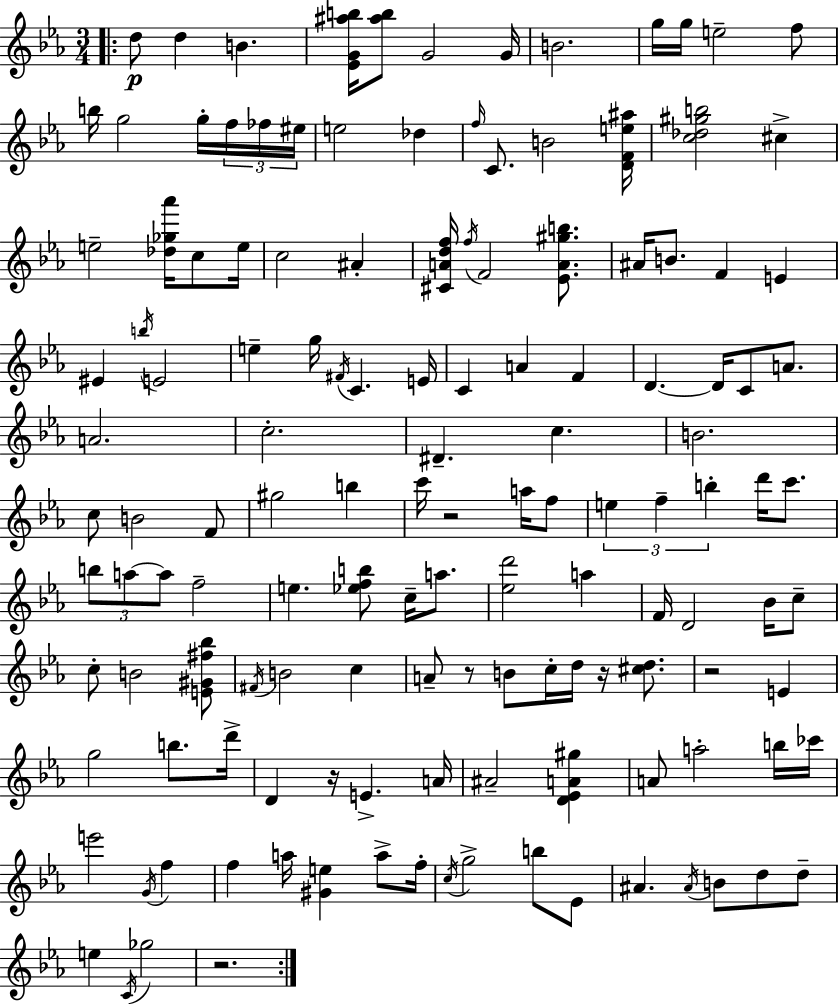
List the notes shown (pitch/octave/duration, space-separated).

D5/e D5/q B4/q. [Eb4,G4,A#5,B5]/s [A#5,B5]/e G4/h G4/s B4/h. G5/s G5/s E5/h F5/e B5/s G5/h G5/s 3(F5/s Fb5/s E#5/s) E5/h Db5/q {F5/s} C4/e. B4/h [D4,F4,E5,A#5]/s [C5,Db5,G#5,B5]/h C#5/q E5/h [Db5,Gb5,Ab6]/s C5/e E5/s C5/h A#4/q [C#4,A4,D5,F5]/s {F5/s} F4/h [Eb4,A4,G#5,B5]/e. A#4/s B4/e. F4/q E4/q E#4/q {B5/s} E4/h E5/q G5/s {F#4/s} C4/q. E4/s C4/q A4/q F4/q D4/q. D4/s C4/e A4/e. A4/h. C5/h. D#4/q. C5/q. B4/h. C5/e B4/h F4/e G#5/h B5/q C6/s R/h A5/s F5/e 3(E5/q F5/q B5/q) D6/s C6/e. 3(B5/e A5/e A5/e) F5/h E5/q. [Eb5,F5,B5]/e C5/s A5/e. [Eb5,D6]/h A5/q F4/s D4/h Bb4/s C5/e C5/e B4/h [E4,G#4,F#5,Bb5]/e {F#4/s} B4/h C5/q A4/e R/e B4/e C5/s D5/s R/s [C#5,D5]/e. R/h E4/q G5/h B5/e. D6/s D4/q R/s E4/q. A4/s A#4/h [D4,Eb4,A4,G#5]/q A4/e A5/h B5/s Cb6/s E6/h {G4/s} F5/q F5/q A5/s [G#4,E5]/q A5/e F5/s {C5/s} G5/h B5/e Eb4/e A#4/q. {A#4/s} B4/e D5/e D5/e E5/q {C4/s} Gb5/h R/h.